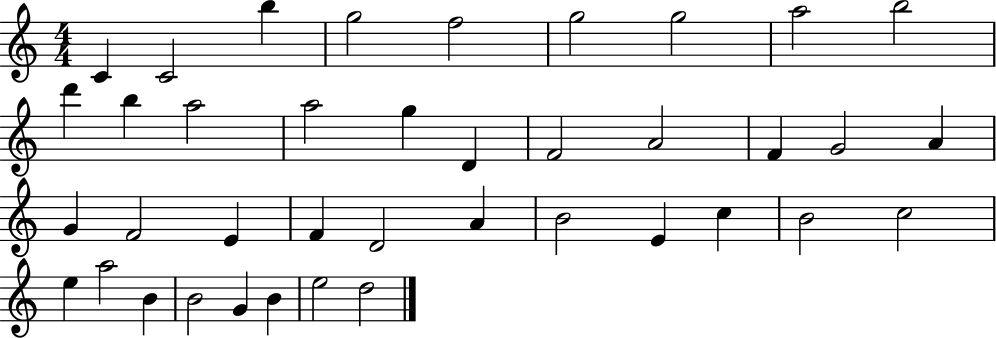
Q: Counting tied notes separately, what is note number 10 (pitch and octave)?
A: D6